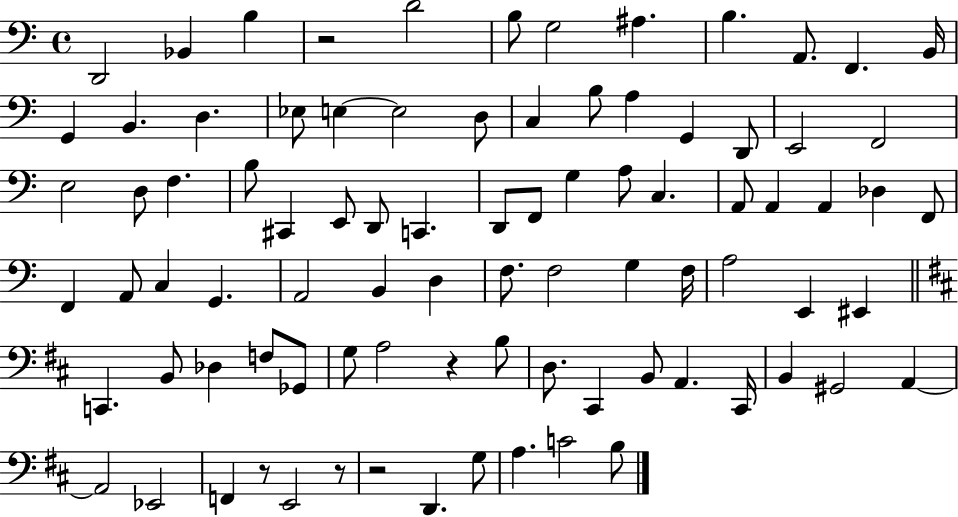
X:1
T:
M:C
L:1/8
K:C clef=bass
D,,4 _B,,2 =B,2 | z4 D4 | B, G,4 ^A,3 | B,3 A,,3/2 F,,3 B,,/2 |
G,,2 B,,3 D,3 | _E, =E,2- =E,4 D, | C,2 B, A,2 G,,2 D,, | E,,4 F,,4 |
E,4 D, F,3 | B, ^C,,2 E,, D,, =C,,3 | D,, F,, G,2 A, C,3 | A,, A,,2 A,,2 _D,2 F,, |
F,,2 A,, C,2 G,,3 | A,,4 B,,2 D,2 | F,3/2 F,4 G,2 F,/2 | A,4 E,,2 ^E,,2 ||
K:Bm clef=bass
=C,,3 B,, _D,2 =F, _G,, | G, A,4 z2 B, | D,3/2 C,,2 B,, A,,3 C,,/2 | B,,2 ^G,,4 A,,2- |
A,,4 _E,,4 | =F,,2 z E,,4 z | z4 D,,3 G, | A,3 =C4 B, |]